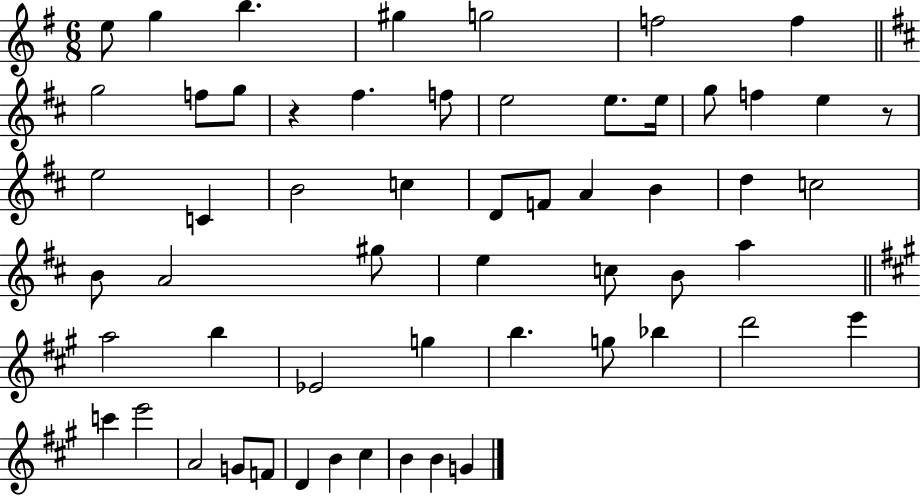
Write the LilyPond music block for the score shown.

{
  \clef treble
  \numericTimeSignature
  \time 6/8
  \key g \major
  e''8 g''4 b''4. | gis''4 g''2 | f''2 f''4 | \bar "||" \break \key d \major g''2 f''8 g''8 | r4 fis''4. f''8 | e''2 e''8. e''16 | g''8 f''4 e''4 r8 | \break e''2 c'4 | b'2 c''4 | d'8 f'8 a'4 b'4 | d''4 c''2 | \break b'8 a'2 gis''8 | e''4 c''8 b'8 a''4 | \bar "||" \break \key a \major a''2 b''4 | ees'2 g''4 | b''4. g''8 bes''4 | d'''2 e'''4 | \break c'''4 e'''2 | a'2 g'8 f'8 | d'4 b'4 cis''4 | b'4 b'4 g'4 | \break \bar "|."
}